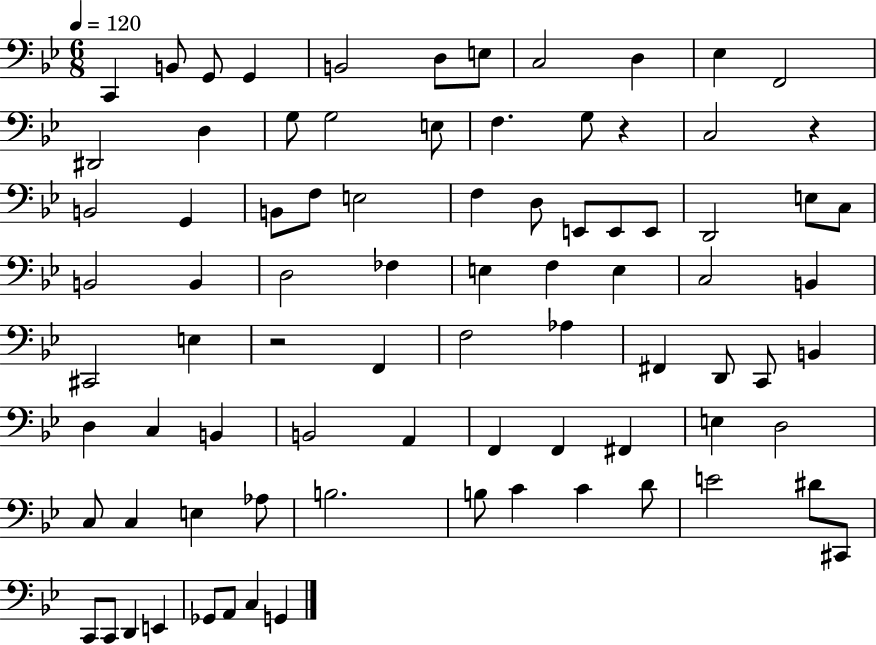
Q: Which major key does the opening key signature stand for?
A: Bb major